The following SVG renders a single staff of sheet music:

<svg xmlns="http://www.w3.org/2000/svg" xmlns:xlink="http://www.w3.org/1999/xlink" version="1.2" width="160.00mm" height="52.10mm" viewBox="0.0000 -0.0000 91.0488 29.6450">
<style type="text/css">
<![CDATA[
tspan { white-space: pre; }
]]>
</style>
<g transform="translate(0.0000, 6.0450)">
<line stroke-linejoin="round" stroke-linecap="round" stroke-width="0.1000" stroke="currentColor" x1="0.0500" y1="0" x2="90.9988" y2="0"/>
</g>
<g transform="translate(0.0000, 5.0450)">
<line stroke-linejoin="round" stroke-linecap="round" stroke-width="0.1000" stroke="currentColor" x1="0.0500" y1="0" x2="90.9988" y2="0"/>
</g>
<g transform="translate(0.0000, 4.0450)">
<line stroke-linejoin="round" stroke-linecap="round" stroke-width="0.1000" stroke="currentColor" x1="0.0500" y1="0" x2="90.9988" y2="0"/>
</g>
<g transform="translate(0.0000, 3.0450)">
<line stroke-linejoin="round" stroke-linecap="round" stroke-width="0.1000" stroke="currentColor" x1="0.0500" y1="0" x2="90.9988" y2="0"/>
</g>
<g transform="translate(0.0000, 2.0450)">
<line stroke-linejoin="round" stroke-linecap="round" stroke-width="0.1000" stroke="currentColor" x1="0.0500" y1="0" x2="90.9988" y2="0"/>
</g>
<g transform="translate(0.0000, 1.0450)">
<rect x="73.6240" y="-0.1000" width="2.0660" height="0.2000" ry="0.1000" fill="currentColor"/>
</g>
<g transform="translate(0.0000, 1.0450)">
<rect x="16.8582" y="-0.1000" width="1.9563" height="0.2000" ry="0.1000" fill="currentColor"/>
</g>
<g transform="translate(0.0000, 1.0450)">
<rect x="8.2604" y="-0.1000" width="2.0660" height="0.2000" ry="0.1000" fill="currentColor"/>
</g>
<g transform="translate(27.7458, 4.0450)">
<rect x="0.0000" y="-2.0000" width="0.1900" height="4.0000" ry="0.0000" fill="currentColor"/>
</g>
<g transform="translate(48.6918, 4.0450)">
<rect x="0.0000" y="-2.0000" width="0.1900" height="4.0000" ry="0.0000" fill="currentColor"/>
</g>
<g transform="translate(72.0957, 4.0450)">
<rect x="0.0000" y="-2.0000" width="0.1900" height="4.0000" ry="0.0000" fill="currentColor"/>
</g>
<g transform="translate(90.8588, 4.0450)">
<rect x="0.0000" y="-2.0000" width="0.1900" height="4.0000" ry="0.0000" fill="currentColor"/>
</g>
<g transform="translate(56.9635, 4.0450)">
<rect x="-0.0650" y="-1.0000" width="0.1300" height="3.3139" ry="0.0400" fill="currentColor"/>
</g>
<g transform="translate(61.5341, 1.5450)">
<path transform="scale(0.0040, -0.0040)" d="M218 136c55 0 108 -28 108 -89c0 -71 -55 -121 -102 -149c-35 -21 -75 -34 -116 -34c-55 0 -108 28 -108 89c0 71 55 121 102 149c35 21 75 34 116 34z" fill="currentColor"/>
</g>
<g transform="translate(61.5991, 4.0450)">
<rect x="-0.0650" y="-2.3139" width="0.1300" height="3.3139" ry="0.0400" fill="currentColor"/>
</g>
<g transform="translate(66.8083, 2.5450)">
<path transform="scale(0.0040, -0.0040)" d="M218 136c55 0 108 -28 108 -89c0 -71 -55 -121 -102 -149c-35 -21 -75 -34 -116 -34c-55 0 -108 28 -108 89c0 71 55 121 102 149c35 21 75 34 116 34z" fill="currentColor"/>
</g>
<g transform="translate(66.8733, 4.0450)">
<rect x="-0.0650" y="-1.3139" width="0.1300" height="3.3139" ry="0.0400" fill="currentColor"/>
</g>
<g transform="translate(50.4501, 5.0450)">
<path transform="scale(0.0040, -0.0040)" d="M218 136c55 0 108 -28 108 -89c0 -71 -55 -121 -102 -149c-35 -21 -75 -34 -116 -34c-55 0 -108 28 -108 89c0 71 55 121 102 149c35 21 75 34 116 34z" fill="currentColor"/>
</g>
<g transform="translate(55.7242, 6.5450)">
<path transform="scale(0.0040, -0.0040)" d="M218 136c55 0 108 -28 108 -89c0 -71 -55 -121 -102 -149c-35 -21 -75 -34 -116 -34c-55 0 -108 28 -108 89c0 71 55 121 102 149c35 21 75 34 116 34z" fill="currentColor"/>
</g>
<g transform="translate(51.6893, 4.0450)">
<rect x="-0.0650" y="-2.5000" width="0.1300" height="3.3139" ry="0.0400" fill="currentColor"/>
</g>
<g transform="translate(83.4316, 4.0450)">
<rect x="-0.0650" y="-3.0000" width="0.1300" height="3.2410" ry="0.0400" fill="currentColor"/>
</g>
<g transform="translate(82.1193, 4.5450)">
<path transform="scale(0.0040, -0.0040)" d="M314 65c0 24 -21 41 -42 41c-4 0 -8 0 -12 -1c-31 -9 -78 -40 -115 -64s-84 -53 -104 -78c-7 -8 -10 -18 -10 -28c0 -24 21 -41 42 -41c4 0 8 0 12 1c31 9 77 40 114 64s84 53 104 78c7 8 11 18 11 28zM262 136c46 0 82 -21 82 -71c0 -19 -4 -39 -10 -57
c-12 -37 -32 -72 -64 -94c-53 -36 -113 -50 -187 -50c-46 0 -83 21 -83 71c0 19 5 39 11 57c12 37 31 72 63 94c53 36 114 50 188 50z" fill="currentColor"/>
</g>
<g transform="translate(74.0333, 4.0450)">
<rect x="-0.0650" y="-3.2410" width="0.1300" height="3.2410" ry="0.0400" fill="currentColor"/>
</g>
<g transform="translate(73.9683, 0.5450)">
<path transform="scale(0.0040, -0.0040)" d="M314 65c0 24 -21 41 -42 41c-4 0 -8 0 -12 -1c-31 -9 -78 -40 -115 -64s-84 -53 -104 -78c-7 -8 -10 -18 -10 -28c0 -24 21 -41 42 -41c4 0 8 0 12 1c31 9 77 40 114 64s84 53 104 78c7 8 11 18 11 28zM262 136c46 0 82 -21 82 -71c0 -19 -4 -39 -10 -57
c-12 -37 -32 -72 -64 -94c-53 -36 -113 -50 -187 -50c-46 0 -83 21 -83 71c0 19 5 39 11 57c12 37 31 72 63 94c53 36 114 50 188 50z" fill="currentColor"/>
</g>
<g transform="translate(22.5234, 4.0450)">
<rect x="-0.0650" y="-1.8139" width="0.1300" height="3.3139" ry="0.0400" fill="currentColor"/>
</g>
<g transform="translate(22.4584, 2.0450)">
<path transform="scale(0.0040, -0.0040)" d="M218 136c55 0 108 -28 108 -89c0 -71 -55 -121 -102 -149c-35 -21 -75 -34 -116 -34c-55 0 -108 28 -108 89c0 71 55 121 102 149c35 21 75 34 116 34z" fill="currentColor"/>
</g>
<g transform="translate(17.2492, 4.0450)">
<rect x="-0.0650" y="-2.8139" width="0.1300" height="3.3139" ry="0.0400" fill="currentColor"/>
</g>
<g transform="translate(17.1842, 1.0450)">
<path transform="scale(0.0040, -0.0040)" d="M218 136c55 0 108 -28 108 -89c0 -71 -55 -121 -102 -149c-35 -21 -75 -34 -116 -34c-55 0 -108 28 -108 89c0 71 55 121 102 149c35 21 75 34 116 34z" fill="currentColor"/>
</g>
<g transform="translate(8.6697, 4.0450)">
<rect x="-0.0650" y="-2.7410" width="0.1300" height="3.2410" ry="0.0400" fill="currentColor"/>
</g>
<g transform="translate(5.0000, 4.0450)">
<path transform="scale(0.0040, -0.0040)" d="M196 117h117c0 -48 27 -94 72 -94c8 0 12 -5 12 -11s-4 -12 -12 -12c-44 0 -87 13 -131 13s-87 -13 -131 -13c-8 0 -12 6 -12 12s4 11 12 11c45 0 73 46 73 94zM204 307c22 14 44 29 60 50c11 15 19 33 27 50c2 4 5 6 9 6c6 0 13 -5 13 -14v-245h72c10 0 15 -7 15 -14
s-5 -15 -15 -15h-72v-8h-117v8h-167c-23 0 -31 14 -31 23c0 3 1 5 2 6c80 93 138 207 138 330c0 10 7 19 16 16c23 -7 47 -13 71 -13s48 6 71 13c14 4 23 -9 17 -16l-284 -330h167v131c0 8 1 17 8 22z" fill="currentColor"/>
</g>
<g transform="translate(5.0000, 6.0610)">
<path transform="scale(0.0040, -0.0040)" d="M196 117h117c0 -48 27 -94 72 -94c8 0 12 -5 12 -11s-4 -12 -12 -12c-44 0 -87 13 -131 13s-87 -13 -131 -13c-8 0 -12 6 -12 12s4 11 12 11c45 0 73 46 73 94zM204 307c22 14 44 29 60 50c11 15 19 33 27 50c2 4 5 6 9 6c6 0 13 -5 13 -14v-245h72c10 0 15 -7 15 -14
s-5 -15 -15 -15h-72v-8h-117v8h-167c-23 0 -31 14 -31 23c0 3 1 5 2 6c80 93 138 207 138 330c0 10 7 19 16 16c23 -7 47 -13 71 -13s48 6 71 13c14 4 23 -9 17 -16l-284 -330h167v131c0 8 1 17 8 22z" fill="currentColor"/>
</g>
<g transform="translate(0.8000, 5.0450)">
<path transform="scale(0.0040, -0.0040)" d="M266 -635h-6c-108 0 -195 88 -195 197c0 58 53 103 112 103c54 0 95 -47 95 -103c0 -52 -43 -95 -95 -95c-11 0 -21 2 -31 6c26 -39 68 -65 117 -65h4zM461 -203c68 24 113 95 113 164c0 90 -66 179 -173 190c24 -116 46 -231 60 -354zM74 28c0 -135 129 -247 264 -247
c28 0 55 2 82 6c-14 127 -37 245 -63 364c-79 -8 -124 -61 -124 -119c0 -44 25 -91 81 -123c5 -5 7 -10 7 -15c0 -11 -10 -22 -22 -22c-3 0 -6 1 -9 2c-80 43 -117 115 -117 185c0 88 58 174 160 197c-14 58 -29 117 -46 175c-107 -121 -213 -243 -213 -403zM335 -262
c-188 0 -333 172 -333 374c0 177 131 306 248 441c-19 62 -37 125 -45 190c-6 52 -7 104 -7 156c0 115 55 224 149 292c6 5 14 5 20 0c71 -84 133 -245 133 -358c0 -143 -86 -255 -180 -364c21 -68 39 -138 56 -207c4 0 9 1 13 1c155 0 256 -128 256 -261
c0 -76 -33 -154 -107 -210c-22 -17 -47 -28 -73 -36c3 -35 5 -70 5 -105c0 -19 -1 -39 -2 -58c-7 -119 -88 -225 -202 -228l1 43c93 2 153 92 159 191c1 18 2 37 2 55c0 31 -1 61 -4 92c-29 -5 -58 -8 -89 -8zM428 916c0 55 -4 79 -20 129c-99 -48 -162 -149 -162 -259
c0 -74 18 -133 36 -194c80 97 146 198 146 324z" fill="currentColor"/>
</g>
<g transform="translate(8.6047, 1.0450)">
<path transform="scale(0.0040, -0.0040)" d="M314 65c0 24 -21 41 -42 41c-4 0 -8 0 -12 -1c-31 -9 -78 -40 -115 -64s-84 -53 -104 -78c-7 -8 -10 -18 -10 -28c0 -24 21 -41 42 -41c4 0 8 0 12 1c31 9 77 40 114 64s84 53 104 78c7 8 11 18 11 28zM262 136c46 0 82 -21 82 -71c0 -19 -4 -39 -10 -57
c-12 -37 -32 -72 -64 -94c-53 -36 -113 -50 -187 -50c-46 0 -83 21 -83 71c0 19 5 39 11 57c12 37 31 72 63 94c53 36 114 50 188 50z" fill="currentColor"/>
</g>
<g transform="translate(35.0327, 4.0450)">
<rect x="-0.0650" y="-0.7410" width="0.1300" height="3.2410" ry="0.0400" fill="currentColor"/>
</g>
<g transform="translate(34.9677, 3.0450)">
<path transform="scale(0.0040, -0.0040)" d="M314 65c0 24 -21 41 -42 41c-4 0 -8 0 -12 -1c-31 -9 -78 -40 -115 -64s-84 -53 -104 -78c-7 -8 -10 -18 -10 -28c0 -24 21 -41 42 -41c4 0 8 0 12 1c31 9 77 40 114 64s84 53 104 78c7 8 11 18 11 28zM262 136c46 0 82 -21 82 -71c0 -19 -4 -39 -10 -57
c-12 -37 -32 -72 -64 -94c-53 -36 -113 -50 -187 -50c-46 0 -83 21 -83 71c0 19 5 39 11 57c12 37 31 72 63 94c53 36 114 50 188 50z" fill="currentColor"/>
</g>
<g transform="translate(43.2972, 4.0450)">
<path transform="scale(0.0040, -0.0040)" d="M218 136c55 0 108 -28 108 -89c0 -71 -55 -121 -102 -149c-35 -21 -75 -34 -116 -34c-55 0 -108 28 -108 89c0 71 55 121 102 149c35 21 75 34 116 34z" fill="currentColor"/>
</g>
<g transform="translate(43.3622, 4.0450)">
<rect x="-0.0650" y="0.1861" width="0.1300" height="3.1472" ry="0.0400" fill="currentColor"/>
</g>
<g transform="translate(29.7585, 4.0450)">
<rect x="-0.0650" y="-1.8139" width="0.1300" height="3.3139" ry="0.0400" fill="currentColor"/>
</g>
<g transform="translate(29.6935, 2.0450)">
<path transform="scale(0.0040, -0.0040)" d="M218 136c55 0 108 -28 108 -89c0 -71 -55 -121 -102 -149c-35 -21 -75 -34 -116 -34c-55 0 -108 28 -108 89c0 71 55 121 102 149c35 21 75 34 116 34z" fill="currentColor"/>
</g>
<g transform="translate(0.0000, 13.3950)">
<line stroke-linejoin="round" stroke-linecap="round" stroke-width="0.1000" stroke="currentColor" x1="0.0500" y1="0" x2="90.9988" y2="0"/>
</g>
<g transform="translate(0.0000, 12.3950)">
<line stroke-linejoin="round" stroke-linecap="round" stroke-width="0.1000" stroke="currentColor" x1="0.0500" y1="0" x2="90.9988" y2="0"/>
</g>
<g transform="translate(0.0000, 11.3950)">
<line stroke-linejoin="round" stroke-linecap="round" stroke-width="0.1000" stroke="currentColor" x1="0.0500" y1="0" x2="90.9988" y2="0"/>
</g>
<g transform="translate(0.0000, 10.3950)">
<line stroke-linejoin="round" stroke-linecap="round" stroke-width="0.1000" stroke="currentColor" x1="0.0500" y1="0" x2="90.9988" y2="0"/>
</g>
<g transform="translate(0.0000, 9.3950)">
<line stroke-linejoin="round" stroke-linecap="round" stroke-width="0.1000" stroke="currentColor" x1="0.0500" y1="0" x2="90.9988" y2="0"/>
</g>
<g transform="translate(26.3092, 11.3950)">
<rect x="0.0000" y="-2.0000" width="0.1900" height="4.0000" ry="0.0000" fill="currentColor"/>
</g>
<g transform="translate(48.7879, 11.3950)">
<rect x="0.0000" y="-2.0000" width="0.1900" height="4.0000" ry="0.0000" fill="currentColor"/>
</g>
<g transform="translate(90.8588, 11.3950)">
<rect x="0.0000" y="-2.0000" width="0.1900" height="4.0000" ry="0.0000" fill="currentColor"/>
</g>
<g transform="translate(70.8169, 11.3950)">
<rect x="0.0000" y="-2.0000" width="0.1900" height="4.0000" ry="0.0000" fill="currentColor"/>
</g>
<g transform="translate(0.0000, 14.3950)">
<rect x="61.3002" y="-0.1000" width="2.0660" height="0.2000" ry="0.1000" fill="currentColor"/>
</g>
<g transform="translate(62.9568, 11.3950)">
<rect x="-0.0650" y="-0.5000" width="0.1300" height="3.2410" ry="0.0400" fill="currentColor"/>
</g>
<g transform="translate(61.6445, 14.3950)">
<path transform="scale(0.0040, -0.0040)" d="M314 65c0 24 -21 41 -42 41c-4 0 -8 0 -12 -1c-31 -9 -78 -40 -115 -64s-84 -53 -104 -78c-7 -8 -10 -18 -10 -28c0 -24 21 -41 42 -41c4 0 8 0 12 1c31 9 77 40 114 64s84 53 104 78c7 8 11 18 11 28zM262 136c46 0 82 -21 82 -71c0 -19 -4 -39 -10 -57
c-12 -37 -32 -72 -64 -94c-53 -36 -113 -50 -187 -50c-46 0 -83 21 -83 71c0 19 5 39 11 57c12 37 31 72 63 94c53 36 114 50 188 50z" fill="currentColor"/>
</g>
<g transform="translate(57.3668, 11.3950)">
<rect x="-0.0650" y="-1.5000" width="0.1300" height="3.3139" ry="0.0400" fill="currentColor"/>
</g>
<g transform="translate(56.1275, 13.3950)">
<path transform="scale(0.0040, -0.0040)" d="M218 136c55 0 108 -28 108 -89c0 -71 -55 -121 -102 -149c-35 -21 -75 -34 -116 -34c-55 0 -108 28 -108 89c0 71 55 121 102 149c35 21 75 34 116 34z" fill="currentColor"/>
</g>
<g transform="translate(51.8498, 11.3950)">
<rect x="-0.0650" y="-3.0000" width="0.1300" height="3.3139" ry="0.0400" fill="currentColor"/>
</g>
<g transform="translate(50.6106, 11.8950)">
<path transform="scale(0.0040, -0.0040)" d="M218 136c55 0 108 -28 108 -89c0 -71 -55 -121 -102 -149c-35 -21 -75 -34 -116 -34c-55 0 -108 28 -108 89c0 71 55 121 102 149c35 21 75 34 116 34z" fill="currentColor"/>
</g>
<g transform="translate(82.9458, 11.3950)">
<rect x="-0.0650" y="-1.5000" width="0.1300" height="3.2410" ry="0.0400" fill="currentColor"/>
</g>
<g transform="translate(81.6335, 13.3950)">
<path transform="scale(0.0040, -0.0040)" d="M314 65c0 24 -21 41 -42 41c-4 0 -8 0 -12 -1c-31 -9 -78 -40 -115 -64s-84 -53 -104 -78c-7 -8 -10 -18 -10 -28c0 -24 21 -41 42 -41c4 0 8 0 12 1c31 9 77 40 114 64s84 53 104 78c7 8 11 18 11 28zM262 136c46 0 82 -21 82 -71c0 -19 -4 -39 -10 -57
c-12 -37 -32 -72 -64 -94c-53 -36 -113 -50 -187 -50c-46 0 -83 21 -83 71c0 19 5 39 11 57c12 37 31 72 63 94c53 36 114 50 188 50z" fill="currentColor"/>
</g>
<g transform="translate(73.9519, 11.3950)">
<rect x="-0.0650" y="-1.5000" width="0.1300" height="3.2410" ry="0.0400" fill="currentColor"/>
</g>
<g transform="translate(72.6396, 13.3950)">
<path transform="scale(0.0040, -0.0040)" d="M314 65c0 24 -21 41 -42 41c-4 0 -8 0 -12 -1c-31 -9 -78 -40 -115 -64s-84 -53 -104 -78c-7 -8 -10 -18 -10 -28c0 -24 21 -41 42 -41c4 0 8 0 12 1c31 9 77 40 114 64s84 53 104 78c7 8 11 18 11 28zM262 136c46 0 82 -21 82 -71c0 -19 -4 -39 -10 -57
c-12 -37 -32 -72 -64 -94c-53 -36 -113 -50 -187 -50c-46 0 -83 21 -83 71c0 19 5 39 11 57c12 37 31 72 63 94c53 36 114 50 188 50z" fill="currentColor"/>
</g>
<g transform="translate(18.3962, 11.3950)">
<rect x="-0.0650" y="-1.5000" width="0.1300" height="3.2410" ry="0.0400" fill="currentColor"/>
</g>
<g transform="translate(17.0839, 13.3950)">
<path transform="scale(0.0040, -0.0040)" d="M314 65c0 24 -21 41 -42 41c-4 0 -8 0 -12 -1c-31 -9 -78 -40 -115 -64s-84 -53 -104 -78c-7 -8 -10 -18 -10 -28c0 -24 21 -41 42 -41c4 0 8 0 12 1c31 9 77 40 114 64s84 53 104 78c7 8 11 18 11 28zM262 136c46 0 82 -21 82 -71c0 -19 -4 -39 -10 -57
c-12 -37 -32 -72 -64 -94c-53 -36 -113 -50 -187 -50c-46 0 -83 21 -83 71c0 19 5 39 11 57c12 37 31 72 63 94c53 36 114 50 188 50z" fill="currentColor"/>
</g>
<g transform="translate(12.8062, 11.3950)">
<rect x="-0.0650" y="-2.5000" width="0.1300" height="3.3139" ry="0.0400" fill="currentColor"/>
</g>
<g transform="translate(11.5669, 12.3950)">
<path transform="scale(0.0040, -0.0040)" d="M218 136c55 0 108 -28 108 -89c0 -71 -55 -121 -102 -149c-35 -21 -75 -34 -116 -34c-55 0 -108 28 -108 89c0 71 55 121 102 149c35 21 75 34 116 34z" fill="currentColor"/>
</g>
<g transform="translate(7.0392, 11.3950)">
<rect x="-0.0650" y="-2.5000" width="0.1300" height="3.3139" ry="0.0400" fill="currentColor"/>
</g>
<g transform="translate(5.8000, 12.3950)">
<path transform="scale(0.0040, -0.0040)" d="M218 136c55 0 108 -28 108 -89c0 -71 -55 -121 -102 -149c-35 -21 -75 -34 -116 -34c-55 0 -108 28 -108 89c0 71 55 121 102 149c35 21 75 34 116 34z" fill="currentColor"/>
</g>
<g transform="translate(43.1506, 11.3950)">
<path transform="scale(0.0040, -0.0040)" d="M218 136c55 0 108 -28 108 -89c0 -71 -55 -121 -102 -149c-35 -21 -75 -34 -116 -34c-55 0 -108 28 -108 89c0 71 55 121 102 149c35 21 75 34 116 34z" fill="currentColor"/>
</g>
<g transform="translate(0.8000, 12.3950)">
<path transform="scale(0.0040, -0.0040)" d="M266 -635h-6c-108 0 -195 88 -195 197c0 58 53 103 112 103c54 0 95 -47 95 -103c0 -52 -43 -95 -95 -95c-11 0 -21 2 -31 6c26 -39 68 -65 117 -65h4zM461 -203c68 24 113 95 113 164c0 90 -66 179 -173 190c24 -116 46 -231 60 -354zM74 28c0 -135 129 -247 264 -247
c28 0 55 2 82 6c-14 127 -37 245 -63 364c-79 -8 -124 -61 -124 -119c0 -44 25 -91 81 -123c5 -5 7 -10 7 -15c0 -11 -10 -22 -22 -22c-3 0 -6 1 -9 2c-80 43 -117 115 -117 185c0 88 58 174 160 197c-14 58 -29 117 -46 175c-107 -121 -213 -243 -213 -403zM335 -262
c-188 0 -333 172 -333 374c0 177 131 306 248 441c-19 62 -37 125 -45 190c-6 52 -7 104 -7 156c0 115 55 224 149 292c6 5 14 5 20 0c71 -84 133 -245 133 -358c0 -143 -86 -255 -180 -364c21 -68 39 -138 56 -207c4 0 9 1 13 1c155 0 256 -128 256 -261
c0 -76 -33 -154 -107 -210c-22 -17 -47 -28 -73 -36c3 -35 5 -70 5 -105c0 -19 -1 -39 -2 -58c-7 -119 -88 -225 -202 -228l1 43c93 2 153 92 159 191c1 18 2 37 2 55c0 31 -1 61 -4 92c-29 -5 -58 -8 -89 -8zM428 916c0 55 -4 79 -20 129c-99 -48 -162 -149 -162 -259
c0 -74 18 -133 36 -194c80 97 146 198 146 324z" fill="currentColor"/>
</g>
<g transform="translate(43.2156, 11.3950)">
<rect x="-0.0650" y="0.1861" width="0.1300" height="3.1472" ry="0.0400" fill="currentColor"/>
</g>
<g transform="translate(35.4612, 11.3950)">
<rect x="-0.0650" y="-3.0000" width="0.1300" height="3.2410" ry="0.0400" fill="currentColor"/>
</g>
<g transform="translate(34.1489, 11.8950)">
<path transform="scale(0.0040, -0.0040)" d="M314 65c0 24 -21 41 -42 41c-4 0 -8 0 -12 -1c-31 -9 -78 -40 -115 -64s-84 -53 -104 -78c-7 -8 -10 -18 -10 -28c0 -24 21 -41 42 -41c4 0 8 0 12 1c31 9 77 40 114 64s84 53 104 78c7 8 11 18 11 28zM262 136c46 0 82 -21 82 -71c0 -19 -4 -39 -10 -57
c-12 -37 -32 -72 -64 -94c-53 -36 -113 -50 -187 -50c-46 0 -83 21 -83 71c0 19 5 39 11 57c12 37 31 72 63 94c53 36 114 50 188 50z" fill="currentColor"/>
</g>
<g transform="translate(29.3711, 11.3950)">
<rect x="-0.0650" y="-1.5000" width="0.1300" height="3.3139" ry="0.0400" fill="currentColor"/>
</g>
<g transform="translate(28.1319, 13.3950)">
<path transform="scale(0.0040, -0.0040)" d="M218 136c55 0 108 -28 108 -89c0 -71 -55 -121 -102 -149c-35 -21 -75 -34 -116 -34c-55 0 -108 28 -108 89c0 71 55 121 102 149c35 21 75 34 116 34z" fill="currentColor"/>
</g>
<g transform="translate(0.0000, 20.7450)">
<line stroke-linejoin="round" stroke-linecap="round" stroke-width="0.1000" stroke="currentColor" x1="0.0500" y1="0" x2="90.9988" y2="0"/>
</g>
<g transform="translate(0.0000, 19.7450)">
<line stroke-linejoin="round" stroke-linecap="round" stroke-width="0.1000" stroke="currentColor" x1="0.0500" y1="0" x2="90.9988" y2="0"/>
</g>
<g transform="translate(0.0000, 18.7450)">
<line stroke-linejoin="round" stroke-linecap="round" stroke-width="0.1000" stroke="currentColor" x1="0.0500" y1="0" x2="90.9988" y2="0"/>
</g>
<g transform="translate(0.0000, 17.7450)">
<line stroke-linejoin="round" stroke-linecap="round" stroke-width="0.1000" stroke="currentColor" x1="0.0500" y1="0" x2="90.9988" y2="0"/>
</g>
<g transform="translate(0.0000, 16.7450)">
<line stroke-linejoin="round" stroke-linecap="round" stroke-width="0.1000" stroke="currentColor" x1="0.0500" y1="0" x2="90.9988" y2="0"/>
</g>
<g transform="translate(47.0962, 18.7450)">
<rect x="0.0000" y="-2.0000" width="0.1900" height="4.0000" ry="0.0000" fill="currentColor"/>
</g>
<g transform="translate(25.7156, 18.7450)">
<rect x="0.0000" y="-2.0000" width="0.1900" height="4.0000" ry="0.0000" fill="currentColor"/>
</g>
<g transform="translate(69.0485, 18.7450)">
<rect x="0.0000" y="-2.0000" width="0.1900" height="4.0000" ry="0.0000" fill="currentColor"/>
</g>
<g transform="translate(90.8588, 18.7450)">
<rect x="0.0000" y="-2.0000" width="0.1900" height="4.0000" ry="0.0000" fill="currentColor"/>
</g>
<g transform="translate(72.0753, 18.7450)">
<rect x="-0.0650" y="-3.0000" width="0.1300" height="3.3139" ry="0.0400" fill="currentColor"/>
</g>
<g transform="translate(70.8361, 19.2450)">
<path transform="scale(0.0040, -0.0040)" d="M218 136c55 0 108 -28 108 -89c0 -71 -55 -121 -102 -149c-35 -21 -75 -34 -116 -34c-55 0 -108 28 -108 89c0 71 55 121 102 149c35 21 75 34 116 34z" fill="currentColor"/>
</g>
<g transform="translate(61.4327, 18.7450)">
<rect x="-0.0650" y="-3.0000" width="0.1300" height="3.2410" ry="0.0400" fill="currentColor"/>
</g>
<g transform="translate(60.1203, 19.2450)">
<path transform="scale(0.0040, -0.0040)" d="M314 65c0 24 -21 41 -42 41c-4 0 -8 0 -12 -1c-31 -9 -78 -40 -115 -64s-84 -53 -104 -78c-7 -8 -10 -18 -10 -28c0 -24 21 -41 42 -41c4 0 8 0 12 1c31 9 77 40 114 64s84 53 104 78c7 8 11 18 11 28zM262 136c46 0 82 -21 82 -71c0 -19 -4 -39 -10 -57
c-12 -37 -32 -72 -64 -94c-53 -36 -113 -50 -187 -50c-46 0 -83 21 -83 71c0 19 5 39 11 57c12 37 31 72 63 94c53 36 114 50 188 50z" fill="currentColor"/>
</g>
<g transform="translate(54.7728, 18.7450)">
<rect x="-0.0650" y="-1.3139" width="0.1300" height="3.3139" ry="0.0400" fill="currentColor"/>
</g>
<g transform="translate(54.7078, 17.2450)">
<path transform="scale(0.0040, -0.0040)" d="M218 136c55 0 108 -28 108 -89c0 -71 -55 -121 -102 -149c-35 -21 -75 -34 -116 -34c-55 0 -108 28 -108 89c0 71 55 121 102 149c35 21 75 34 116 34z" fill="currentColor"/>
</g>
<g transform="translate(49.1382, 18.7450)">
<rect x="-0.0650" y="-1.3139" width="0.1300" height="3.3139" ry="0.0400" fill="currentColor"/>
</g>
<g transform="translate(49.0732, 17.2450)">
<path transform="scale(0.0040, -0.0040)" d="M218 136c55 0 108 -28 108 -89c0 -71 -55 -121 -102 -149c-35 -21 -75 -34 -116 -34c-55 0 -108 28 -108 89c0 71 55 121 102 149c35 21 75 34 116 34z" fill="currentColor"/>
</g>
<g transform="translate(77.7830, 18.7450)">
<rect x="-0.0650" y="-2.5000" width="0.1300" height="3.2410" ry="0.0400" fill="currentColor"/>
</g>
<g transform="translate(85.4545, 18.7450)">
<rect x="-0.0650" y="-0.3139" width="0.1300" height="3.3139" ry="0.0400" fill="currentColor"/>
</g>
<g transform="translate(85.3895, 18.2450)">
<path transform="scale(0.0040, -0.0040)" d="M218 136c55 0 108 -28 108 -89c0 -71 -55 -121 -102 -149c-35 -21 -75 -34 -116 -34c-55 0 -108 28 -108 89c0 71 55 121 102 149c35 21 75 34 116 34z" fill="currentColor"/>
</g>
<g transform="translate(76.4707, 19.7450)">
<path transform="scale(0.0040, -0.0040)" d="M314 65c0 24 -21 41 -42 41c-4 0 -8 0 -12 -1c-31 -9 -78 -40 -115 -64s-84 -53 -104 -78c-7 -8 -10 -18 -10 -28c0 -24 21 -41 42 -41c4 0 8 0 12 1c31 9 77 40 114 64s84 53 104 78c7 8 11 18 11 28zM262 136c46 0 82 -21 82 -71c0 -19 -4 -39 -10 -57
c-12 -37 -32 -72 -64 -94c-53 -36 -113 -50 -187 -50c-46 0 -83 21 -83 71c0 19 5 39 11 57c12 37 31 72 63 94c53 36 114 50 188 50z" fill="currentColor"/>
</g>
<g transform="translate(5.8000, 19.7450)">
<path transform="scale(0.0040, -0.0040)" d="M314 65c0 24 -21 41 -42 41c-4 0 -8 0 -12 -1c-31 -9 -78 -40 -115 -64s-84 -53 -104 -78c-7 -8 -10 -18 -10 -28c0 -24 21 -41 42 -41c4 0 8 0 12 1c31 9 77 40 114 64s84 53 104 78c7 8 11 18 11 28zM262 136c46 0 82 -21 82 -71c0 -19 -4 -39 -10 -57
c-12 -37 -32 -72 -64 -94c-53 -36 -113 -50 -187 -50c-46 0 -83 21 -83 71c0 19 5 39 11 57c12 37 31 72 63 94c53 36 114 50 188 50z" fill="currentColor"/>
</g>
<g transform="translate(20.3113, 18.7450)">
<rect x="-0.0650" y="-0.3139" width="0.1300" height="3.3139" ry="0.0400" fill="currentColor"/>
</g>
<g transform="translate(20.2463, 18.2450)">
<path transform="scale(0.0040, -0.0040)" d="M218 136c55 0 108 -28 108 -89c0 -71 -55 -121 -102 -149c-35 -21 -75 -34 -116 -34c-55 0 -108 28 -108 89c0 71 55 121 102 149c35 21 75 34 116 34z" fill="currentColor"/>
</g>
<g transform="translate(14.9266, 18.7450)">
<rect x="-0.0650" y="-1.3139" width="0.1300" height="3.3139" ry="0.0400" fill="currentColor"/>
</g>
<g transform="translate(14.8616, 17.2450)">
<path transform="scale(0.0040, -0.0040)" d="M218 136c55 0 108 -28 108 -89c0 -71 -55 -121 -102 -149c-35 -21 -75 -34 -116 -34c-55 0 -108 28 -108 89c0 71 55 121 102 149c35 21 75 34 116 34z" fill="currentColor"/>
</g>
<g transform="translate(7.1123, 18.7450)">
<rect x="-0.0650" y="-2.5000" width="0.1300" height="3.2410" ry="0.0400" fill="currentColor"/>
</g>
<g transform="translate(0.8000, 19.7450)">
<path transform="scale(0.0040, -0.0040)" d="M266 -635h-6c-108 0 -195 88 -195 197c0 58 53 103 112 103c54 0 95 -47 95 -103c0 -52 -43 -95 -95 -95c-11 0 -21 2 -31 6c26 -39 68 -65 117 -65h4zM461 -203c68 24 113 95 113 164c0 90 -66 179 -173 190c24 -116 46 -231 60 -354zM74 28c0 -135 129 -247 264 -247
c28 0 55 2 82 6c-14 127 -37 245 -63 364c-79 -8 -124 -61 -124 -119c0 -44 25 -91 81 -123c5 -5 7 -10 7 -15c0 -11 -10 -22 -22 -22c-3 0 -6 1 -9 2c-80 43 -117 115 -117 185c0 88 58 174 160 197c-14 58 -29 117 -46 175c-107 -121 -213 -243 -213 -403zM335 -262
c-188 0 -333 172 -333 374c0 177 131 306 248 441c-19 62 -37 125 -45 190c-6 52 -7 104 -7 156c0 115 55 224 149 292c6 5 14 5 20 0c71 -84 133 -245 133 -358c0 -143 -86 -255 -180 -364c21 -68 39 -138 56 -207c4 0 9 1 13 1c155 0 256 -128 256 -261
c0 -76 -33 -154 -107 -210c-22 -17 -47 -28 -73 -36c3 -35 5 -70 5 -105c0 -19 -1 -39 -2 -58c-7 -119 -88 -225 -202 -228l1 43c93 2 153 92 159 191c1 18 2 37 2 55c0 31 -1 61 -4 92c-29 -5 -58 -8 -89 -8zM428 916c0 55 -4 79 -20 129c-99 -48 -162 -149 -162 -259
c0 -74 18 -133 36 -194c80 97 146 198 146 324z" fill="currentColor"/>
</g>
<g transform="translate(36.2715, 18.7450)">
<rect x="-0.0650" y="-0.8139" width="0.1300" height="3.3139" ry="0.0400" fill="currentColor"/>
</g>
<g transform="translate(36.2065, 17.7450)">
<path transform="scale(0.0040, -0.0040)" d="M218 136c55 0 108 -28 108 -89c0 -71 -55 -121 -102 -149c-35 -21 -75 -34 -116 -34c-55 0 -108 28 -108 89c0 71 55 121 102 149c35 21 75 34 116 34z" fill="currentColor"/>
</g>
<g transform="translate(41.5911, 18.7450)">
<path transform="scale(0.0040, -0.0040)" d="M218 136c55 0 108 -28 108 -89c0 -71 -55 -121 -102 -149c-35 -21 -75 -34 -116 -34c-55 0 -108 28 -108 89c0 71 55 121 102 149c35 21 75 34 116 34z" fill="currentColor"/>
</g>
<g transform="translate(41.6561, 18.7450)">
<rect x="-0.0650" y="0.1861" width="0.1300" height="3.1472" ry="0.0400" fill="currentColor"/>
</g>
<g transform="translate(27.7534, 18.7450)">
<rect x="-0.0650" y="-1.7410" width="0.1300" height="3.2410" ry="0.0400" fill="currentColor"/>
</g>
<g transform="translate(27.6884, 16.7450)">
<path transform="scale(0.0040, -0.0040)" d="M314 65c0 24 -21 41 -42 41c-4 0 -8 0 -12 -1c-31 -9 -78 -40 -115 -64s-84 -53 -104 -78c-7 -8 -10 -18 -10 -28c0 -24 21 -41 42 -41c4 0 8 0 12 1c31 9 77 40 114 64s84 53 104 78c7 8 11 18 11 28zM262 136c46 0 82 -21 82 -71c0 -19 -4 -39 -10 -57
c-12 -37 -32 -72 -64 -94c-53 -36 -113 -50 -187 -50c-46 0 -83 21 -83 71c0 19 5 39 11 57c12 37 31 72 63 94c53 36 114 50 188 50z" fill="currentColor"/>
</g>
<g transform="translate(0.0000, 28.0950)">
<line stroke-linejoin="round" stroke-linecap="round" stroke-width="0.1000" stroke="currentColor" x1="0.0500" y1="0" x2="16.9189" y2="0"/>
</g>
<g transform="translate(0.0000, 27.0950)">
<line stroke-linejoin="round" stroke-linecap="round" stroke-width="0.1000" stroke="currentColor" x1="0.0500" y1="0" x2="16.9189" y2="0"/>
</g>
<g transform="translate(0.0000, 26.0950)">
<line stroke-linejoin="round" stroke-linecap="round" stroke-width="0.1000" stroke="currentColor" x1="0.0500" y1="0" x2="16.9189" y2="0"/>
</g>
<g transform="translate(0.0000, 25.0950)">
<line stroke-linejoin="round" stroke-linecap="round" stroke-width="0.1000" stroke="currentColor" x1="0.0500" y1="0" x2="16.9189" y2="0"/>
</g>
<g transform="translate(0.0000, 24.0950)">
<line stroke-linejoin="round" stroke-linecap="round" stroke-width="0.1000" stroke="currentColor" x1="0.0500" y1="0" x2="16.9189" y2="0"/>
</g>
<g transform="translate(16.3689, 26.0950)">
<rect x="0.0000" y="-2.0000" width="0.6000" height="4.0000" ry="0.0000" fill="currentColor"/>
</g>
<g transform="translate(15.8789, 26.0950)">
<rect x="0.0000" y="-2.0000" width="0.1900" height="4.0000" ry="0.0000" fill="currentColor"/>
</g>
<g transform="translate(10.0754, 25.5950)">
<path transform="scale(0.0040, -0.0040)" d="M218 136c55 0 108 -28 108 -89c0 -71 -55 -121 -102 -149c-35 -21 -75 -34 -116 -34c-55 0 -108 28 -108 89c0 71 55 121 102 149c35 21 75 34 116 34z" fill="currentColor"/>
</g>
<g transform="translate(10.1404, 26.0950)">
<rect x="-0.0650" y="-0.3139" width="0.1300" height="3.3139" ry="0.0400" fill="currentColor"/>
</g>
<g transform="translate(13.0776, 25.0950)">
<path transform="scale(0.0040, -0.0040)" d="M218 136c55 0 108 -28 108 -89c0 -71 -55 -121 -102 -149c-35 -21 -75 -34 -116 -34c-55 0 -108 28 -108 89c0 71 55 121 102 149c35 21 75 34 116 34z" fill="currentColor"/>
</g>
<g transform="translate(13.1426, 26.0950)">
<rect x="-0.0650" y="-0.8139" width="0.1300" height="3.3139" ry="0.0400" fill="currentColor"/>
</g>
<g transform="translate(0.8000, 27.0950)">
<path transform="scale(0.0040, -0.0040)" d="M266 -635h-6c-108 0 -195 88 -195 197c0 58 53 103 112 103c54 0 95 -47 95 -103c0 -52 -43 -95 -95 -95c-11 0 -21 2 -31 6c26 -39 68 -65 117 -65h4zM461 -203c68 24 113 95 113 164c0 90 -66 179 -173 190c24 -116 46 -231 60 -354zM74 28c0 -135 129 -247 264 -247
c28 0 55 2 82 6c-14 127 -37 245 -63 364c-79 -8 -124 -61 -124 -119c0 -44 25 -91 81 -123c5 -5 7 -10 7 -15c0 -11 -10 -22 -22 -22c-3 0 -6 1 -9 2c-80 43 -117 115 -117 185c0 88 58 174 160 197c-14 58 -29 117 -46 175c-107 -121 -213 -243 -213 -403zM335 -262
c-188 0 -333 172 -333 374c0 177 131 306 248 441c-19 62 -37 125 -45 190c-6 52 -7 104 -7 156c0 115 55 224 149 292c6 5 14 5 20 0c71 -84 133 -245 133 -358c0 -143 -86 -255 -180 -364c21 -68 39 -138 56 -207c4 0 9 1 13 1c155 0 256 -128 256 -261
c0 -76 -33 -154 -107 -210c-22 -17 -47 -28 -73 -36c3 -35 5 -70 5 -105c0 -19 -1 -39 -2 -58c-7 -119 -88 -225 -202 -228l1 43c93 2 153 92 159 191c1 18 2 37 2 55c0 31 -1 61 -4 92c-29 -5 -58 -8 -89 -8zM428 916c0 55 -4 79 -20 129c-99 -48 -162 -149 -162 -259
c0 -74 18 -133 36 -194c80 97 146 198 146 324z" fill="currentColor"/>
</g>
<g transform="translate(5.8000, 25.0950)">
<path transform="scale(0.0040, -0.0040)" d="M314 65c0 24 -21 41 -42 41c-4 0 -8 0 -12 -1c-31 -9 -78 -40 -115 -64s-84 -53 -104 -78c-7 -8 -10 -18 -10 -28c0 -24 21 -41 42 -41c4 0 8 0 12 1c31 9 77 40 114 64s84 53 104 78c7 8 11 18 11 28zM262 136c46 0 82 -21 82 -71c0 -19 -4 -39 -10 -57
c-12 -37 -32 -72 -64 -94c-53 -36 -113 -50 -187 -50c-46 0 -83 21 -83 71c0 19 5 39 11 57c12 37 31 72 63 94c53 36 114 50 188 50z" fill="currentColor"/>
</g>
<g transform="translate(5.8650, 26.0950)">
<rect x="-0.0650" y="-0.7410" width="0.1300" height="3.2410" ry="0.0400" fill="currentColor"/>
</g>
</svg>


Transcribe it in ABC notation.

X:1
T:
M:4/4
L:1/8
K:C
a4 a2 f2 | f2 d4 B2 | G2 D2 g2 e2 | b4 A4 |
G2 G2 E4 | E2 A4 B2 | A2 E2 C4 | E4 E4 |
G4 e2 c2 | f4 d2 B2 | e2 e2 A4 | A2 G4 c2 |
d4 c2 d2 |]